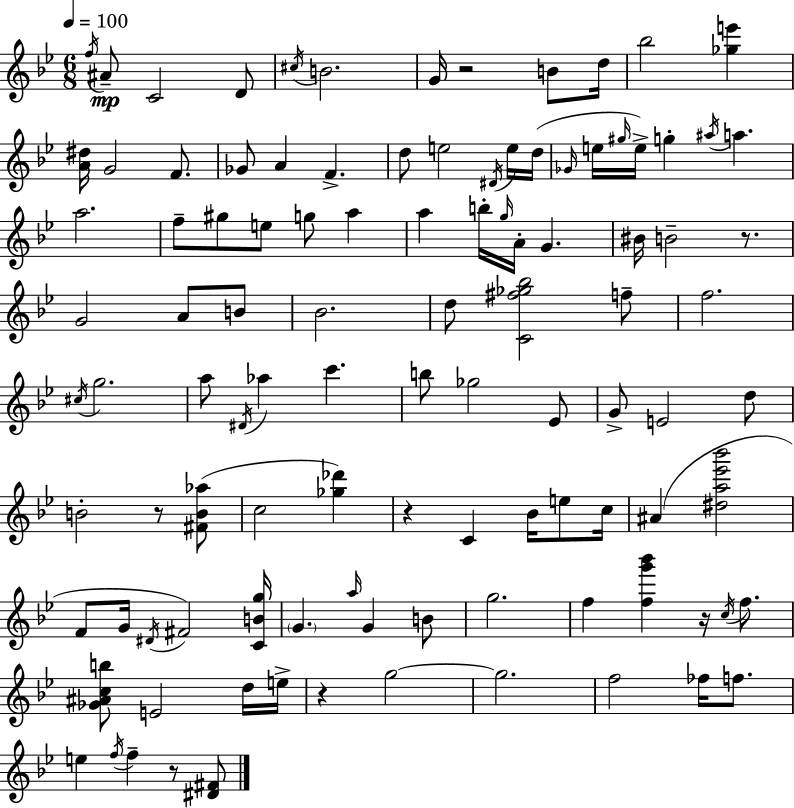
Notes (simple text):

{F5/s} A#4/e C4/h D4/e {C#5/s} B4/h. G4/s R/h B4/e D5/s Bb5/h [Gb5,E6]/q [A4,D#5]/s G4/h F4/e. Gb4/e A4/q F4/q. D5/e E5/h {D#4/s} E5/s D5/s {Gb4/s} E5/s {G#5/s} E5/s G5/q {A#5/s} A5/q. A5/h. F5/e G#5/e E5/e G5/e A5/q A5/q B5/s {G5/s} A4/s G4/q. B#4/s B4/h R/e. G4/h A4/e B4/e Bb4/h. D5/e [C4,F#5,Gb5,Bb5]/h F5/e F5/h. {C#5/s} G5/h. A5/e {D#4/s} Ab5/q C6/q. B5/e Gb5/h Eb4/e G4/e E4/h D5/e B4/h R/e [F#4,B4,Ab5]/e C5/h [Gb5,Db6]/q R/q C4/q Bb4/s E5/e C5/s A#4/q [D#5,A5,Eb6,Bb6]/h F4/e G4/s {D#4/s} F#4/h [C4,B4,G5]/s G4/q. {A5/s} G4/q B4/e G5/h. F5/q [F5,G6,Bb6]/q R/s {C5/s} F5/e. [Gb4,A#4,C5,B5]/e E4/h D5/s E5/s R/q G5/h G5/h. F5/h Fb5/s F5/e. E5/q {F5/s} F5/q R/e [D#4,F#4]/e